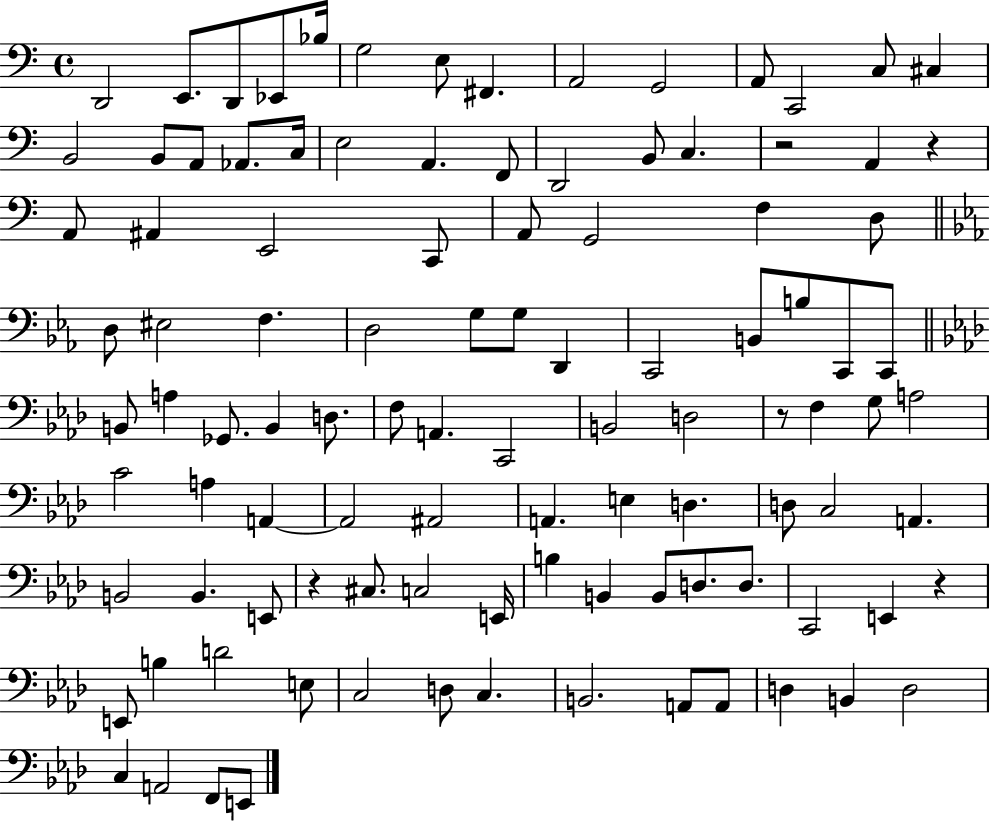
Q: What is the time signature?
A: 4/4